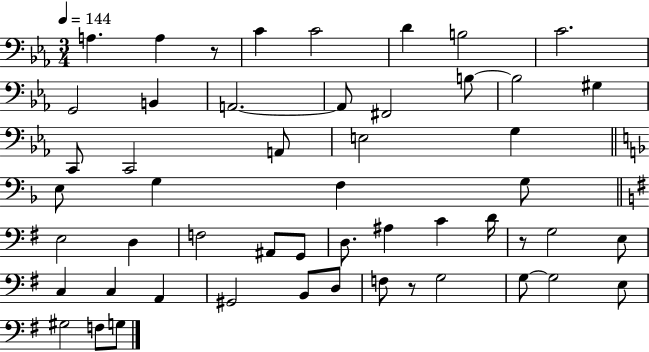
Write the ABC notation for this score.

X:1
T:
M:3/4
L:1/8
Q:1/4=144
K:Eb clef=bass
=A,3 =A,2 z | C2 C4 | D2 =B,4 | C6 |
G,,4 =B,,2 | =A,,6- | =A,, ^F,,4 =B,- | =B,4 ^G,2 |
C,, C,,4 =A,, | =E,4 G,2 ||
K:F clef=bass
E, G,2 F,2 G, ||
K:Em clef=bass
E,4 D,2 | =F,4 ^A,, G,, | D,3/2 ^A,2 C2 D/2 | z G,4 E, |
C,2 C,2 A,,2 | ^G,,4 B,, D, | =F, z G,4 | G,- G,4 E, |
^G,4 =F, =G, |]